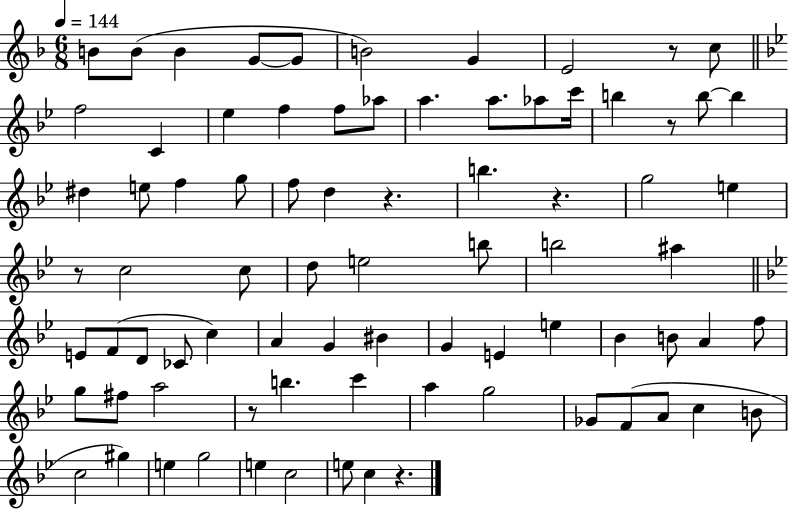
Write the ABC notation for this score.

X:1
T:
M:6/8
L:1/8
Q:1/4=144
K:F
=B (=B =B2 G- G | =B4) G2 | E4 z c ||
K:Bb
f4 C2 | e2 f2 f _a | a3 a3/2 _a c'/2 | =b2 z =b- =b2 |
^d2 =e f2 g | f d2 z3 | =b3 z3 | g4 =e2 |
z c4 c | d =e4 =b | =b4 ^a2 ||
K:Bb
=E (F D _C =c2) | A2 G2 ^B2 | G2 =E2 =e2 | B2 =B A2 f |
g ^f a4 | z =b3 c'2 | a2 g4 | _G (F A c2 =B |
c4 ^g2) | =e2 g4 | =e2 c4 | =e c2 z3 |]